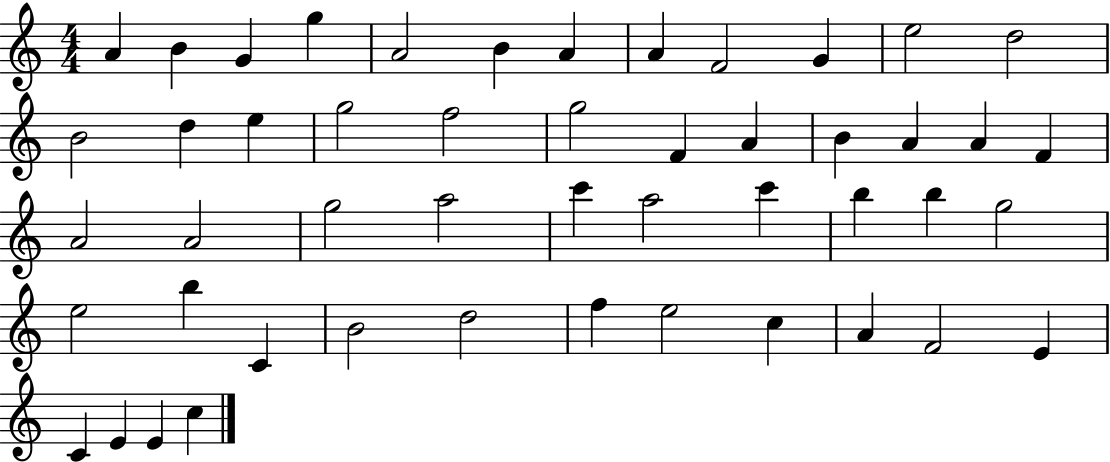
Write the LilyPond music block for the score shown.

{
  \clef treble
  \numericTimeSignature
  \time 4/4
  \key c \major
  a'4 b'4 g'4 g''4 | a'2 b'4 a'4 | a'4 f'2 g'4 | e''2 d''2 | \break b'2 d''4 e''4 | g''2 f''2 | g''2 f'4 a'4 | b'4 a'4 a'4 f'4 | \break a'2 a'2 | g''2 a''2 | c'''4 a''2 c'''4 | b''4 b''4 g''2 | \break e''2 b''4 c'4 | b'2 d''2 | f''4 e''2 c''4 | a'4 f'2 e'4 | \break c'4 e'4 e'4 c''4 | \bar "|."
}